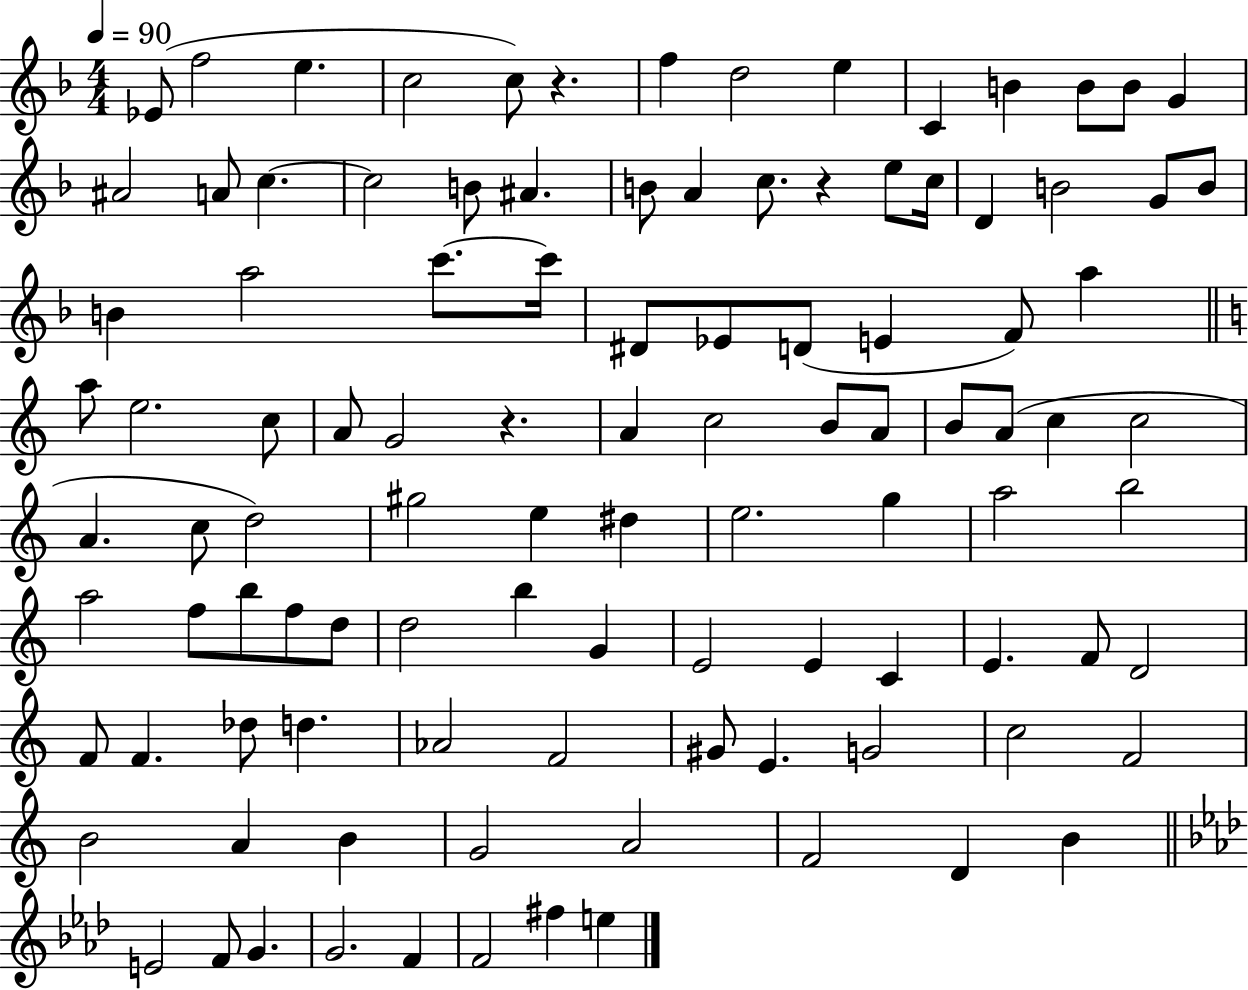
X:1
T:
M:4/4
L:1/8
Q:1/4=90
K:F
(_E f4 =e3 | c4 c) z3 | f2 d4 e2 | C2 =B2 =B =B G2 |
^A4 =A c3- | c4 =B ^A3 | =B A2 c3/2 z2 e c/2 | D2 =B4 G =B |
=B2 a4 c'3/2- c'/2 | ^D _E (=D =E2 F) a2 ||
K:C
a e6 c | A G4 z3 | A2 c4 B A | B (A c2 c4 |
A3 c d4) | ^g4 e2 ^d2 | e6 g2 | a4 b4 |
a4 f b f d | d4 b2 G2 | E4 E2 C2 | E3 F D4 |
F F3 _d =d3 | _A4 F4 | ^G E3 =G4 | c4 F4 |
B4 A2 B2 | G4 A4 | F4 D2 B2 ||
K:Fm
=E4 F G3 | G6 F2 | F4 ^f2 =e2 |]